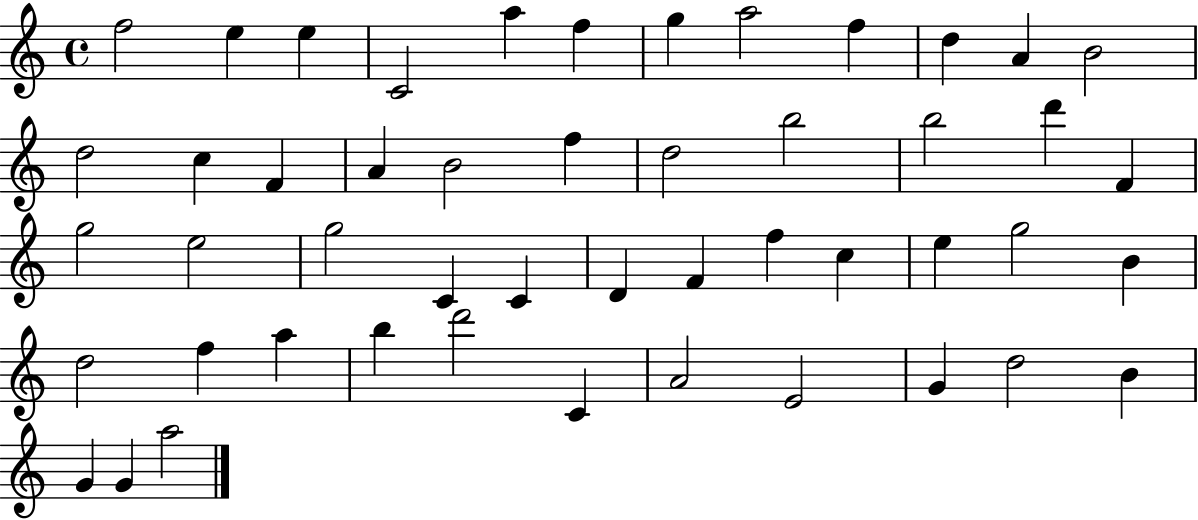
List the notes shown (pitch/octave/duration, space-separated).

F5/h E5/q E5/q C4/h A5/q F5/q G5/q A5/h F5/q D5/q A4/q B4/h D5/h C5/q F4/q A4/q B4/h F5/q D5/h B5/h B5/h D6/q F4/q G5/h E5/h G5/h C4/q C4/q D4/q F4/q F5/q C5/q E5/q G5/h B4/q D5/h F5/q A5/q B5/q D6/h C4/q A4/h E4/h G4/q D5/h B4/q G4/q G4/q A5/h